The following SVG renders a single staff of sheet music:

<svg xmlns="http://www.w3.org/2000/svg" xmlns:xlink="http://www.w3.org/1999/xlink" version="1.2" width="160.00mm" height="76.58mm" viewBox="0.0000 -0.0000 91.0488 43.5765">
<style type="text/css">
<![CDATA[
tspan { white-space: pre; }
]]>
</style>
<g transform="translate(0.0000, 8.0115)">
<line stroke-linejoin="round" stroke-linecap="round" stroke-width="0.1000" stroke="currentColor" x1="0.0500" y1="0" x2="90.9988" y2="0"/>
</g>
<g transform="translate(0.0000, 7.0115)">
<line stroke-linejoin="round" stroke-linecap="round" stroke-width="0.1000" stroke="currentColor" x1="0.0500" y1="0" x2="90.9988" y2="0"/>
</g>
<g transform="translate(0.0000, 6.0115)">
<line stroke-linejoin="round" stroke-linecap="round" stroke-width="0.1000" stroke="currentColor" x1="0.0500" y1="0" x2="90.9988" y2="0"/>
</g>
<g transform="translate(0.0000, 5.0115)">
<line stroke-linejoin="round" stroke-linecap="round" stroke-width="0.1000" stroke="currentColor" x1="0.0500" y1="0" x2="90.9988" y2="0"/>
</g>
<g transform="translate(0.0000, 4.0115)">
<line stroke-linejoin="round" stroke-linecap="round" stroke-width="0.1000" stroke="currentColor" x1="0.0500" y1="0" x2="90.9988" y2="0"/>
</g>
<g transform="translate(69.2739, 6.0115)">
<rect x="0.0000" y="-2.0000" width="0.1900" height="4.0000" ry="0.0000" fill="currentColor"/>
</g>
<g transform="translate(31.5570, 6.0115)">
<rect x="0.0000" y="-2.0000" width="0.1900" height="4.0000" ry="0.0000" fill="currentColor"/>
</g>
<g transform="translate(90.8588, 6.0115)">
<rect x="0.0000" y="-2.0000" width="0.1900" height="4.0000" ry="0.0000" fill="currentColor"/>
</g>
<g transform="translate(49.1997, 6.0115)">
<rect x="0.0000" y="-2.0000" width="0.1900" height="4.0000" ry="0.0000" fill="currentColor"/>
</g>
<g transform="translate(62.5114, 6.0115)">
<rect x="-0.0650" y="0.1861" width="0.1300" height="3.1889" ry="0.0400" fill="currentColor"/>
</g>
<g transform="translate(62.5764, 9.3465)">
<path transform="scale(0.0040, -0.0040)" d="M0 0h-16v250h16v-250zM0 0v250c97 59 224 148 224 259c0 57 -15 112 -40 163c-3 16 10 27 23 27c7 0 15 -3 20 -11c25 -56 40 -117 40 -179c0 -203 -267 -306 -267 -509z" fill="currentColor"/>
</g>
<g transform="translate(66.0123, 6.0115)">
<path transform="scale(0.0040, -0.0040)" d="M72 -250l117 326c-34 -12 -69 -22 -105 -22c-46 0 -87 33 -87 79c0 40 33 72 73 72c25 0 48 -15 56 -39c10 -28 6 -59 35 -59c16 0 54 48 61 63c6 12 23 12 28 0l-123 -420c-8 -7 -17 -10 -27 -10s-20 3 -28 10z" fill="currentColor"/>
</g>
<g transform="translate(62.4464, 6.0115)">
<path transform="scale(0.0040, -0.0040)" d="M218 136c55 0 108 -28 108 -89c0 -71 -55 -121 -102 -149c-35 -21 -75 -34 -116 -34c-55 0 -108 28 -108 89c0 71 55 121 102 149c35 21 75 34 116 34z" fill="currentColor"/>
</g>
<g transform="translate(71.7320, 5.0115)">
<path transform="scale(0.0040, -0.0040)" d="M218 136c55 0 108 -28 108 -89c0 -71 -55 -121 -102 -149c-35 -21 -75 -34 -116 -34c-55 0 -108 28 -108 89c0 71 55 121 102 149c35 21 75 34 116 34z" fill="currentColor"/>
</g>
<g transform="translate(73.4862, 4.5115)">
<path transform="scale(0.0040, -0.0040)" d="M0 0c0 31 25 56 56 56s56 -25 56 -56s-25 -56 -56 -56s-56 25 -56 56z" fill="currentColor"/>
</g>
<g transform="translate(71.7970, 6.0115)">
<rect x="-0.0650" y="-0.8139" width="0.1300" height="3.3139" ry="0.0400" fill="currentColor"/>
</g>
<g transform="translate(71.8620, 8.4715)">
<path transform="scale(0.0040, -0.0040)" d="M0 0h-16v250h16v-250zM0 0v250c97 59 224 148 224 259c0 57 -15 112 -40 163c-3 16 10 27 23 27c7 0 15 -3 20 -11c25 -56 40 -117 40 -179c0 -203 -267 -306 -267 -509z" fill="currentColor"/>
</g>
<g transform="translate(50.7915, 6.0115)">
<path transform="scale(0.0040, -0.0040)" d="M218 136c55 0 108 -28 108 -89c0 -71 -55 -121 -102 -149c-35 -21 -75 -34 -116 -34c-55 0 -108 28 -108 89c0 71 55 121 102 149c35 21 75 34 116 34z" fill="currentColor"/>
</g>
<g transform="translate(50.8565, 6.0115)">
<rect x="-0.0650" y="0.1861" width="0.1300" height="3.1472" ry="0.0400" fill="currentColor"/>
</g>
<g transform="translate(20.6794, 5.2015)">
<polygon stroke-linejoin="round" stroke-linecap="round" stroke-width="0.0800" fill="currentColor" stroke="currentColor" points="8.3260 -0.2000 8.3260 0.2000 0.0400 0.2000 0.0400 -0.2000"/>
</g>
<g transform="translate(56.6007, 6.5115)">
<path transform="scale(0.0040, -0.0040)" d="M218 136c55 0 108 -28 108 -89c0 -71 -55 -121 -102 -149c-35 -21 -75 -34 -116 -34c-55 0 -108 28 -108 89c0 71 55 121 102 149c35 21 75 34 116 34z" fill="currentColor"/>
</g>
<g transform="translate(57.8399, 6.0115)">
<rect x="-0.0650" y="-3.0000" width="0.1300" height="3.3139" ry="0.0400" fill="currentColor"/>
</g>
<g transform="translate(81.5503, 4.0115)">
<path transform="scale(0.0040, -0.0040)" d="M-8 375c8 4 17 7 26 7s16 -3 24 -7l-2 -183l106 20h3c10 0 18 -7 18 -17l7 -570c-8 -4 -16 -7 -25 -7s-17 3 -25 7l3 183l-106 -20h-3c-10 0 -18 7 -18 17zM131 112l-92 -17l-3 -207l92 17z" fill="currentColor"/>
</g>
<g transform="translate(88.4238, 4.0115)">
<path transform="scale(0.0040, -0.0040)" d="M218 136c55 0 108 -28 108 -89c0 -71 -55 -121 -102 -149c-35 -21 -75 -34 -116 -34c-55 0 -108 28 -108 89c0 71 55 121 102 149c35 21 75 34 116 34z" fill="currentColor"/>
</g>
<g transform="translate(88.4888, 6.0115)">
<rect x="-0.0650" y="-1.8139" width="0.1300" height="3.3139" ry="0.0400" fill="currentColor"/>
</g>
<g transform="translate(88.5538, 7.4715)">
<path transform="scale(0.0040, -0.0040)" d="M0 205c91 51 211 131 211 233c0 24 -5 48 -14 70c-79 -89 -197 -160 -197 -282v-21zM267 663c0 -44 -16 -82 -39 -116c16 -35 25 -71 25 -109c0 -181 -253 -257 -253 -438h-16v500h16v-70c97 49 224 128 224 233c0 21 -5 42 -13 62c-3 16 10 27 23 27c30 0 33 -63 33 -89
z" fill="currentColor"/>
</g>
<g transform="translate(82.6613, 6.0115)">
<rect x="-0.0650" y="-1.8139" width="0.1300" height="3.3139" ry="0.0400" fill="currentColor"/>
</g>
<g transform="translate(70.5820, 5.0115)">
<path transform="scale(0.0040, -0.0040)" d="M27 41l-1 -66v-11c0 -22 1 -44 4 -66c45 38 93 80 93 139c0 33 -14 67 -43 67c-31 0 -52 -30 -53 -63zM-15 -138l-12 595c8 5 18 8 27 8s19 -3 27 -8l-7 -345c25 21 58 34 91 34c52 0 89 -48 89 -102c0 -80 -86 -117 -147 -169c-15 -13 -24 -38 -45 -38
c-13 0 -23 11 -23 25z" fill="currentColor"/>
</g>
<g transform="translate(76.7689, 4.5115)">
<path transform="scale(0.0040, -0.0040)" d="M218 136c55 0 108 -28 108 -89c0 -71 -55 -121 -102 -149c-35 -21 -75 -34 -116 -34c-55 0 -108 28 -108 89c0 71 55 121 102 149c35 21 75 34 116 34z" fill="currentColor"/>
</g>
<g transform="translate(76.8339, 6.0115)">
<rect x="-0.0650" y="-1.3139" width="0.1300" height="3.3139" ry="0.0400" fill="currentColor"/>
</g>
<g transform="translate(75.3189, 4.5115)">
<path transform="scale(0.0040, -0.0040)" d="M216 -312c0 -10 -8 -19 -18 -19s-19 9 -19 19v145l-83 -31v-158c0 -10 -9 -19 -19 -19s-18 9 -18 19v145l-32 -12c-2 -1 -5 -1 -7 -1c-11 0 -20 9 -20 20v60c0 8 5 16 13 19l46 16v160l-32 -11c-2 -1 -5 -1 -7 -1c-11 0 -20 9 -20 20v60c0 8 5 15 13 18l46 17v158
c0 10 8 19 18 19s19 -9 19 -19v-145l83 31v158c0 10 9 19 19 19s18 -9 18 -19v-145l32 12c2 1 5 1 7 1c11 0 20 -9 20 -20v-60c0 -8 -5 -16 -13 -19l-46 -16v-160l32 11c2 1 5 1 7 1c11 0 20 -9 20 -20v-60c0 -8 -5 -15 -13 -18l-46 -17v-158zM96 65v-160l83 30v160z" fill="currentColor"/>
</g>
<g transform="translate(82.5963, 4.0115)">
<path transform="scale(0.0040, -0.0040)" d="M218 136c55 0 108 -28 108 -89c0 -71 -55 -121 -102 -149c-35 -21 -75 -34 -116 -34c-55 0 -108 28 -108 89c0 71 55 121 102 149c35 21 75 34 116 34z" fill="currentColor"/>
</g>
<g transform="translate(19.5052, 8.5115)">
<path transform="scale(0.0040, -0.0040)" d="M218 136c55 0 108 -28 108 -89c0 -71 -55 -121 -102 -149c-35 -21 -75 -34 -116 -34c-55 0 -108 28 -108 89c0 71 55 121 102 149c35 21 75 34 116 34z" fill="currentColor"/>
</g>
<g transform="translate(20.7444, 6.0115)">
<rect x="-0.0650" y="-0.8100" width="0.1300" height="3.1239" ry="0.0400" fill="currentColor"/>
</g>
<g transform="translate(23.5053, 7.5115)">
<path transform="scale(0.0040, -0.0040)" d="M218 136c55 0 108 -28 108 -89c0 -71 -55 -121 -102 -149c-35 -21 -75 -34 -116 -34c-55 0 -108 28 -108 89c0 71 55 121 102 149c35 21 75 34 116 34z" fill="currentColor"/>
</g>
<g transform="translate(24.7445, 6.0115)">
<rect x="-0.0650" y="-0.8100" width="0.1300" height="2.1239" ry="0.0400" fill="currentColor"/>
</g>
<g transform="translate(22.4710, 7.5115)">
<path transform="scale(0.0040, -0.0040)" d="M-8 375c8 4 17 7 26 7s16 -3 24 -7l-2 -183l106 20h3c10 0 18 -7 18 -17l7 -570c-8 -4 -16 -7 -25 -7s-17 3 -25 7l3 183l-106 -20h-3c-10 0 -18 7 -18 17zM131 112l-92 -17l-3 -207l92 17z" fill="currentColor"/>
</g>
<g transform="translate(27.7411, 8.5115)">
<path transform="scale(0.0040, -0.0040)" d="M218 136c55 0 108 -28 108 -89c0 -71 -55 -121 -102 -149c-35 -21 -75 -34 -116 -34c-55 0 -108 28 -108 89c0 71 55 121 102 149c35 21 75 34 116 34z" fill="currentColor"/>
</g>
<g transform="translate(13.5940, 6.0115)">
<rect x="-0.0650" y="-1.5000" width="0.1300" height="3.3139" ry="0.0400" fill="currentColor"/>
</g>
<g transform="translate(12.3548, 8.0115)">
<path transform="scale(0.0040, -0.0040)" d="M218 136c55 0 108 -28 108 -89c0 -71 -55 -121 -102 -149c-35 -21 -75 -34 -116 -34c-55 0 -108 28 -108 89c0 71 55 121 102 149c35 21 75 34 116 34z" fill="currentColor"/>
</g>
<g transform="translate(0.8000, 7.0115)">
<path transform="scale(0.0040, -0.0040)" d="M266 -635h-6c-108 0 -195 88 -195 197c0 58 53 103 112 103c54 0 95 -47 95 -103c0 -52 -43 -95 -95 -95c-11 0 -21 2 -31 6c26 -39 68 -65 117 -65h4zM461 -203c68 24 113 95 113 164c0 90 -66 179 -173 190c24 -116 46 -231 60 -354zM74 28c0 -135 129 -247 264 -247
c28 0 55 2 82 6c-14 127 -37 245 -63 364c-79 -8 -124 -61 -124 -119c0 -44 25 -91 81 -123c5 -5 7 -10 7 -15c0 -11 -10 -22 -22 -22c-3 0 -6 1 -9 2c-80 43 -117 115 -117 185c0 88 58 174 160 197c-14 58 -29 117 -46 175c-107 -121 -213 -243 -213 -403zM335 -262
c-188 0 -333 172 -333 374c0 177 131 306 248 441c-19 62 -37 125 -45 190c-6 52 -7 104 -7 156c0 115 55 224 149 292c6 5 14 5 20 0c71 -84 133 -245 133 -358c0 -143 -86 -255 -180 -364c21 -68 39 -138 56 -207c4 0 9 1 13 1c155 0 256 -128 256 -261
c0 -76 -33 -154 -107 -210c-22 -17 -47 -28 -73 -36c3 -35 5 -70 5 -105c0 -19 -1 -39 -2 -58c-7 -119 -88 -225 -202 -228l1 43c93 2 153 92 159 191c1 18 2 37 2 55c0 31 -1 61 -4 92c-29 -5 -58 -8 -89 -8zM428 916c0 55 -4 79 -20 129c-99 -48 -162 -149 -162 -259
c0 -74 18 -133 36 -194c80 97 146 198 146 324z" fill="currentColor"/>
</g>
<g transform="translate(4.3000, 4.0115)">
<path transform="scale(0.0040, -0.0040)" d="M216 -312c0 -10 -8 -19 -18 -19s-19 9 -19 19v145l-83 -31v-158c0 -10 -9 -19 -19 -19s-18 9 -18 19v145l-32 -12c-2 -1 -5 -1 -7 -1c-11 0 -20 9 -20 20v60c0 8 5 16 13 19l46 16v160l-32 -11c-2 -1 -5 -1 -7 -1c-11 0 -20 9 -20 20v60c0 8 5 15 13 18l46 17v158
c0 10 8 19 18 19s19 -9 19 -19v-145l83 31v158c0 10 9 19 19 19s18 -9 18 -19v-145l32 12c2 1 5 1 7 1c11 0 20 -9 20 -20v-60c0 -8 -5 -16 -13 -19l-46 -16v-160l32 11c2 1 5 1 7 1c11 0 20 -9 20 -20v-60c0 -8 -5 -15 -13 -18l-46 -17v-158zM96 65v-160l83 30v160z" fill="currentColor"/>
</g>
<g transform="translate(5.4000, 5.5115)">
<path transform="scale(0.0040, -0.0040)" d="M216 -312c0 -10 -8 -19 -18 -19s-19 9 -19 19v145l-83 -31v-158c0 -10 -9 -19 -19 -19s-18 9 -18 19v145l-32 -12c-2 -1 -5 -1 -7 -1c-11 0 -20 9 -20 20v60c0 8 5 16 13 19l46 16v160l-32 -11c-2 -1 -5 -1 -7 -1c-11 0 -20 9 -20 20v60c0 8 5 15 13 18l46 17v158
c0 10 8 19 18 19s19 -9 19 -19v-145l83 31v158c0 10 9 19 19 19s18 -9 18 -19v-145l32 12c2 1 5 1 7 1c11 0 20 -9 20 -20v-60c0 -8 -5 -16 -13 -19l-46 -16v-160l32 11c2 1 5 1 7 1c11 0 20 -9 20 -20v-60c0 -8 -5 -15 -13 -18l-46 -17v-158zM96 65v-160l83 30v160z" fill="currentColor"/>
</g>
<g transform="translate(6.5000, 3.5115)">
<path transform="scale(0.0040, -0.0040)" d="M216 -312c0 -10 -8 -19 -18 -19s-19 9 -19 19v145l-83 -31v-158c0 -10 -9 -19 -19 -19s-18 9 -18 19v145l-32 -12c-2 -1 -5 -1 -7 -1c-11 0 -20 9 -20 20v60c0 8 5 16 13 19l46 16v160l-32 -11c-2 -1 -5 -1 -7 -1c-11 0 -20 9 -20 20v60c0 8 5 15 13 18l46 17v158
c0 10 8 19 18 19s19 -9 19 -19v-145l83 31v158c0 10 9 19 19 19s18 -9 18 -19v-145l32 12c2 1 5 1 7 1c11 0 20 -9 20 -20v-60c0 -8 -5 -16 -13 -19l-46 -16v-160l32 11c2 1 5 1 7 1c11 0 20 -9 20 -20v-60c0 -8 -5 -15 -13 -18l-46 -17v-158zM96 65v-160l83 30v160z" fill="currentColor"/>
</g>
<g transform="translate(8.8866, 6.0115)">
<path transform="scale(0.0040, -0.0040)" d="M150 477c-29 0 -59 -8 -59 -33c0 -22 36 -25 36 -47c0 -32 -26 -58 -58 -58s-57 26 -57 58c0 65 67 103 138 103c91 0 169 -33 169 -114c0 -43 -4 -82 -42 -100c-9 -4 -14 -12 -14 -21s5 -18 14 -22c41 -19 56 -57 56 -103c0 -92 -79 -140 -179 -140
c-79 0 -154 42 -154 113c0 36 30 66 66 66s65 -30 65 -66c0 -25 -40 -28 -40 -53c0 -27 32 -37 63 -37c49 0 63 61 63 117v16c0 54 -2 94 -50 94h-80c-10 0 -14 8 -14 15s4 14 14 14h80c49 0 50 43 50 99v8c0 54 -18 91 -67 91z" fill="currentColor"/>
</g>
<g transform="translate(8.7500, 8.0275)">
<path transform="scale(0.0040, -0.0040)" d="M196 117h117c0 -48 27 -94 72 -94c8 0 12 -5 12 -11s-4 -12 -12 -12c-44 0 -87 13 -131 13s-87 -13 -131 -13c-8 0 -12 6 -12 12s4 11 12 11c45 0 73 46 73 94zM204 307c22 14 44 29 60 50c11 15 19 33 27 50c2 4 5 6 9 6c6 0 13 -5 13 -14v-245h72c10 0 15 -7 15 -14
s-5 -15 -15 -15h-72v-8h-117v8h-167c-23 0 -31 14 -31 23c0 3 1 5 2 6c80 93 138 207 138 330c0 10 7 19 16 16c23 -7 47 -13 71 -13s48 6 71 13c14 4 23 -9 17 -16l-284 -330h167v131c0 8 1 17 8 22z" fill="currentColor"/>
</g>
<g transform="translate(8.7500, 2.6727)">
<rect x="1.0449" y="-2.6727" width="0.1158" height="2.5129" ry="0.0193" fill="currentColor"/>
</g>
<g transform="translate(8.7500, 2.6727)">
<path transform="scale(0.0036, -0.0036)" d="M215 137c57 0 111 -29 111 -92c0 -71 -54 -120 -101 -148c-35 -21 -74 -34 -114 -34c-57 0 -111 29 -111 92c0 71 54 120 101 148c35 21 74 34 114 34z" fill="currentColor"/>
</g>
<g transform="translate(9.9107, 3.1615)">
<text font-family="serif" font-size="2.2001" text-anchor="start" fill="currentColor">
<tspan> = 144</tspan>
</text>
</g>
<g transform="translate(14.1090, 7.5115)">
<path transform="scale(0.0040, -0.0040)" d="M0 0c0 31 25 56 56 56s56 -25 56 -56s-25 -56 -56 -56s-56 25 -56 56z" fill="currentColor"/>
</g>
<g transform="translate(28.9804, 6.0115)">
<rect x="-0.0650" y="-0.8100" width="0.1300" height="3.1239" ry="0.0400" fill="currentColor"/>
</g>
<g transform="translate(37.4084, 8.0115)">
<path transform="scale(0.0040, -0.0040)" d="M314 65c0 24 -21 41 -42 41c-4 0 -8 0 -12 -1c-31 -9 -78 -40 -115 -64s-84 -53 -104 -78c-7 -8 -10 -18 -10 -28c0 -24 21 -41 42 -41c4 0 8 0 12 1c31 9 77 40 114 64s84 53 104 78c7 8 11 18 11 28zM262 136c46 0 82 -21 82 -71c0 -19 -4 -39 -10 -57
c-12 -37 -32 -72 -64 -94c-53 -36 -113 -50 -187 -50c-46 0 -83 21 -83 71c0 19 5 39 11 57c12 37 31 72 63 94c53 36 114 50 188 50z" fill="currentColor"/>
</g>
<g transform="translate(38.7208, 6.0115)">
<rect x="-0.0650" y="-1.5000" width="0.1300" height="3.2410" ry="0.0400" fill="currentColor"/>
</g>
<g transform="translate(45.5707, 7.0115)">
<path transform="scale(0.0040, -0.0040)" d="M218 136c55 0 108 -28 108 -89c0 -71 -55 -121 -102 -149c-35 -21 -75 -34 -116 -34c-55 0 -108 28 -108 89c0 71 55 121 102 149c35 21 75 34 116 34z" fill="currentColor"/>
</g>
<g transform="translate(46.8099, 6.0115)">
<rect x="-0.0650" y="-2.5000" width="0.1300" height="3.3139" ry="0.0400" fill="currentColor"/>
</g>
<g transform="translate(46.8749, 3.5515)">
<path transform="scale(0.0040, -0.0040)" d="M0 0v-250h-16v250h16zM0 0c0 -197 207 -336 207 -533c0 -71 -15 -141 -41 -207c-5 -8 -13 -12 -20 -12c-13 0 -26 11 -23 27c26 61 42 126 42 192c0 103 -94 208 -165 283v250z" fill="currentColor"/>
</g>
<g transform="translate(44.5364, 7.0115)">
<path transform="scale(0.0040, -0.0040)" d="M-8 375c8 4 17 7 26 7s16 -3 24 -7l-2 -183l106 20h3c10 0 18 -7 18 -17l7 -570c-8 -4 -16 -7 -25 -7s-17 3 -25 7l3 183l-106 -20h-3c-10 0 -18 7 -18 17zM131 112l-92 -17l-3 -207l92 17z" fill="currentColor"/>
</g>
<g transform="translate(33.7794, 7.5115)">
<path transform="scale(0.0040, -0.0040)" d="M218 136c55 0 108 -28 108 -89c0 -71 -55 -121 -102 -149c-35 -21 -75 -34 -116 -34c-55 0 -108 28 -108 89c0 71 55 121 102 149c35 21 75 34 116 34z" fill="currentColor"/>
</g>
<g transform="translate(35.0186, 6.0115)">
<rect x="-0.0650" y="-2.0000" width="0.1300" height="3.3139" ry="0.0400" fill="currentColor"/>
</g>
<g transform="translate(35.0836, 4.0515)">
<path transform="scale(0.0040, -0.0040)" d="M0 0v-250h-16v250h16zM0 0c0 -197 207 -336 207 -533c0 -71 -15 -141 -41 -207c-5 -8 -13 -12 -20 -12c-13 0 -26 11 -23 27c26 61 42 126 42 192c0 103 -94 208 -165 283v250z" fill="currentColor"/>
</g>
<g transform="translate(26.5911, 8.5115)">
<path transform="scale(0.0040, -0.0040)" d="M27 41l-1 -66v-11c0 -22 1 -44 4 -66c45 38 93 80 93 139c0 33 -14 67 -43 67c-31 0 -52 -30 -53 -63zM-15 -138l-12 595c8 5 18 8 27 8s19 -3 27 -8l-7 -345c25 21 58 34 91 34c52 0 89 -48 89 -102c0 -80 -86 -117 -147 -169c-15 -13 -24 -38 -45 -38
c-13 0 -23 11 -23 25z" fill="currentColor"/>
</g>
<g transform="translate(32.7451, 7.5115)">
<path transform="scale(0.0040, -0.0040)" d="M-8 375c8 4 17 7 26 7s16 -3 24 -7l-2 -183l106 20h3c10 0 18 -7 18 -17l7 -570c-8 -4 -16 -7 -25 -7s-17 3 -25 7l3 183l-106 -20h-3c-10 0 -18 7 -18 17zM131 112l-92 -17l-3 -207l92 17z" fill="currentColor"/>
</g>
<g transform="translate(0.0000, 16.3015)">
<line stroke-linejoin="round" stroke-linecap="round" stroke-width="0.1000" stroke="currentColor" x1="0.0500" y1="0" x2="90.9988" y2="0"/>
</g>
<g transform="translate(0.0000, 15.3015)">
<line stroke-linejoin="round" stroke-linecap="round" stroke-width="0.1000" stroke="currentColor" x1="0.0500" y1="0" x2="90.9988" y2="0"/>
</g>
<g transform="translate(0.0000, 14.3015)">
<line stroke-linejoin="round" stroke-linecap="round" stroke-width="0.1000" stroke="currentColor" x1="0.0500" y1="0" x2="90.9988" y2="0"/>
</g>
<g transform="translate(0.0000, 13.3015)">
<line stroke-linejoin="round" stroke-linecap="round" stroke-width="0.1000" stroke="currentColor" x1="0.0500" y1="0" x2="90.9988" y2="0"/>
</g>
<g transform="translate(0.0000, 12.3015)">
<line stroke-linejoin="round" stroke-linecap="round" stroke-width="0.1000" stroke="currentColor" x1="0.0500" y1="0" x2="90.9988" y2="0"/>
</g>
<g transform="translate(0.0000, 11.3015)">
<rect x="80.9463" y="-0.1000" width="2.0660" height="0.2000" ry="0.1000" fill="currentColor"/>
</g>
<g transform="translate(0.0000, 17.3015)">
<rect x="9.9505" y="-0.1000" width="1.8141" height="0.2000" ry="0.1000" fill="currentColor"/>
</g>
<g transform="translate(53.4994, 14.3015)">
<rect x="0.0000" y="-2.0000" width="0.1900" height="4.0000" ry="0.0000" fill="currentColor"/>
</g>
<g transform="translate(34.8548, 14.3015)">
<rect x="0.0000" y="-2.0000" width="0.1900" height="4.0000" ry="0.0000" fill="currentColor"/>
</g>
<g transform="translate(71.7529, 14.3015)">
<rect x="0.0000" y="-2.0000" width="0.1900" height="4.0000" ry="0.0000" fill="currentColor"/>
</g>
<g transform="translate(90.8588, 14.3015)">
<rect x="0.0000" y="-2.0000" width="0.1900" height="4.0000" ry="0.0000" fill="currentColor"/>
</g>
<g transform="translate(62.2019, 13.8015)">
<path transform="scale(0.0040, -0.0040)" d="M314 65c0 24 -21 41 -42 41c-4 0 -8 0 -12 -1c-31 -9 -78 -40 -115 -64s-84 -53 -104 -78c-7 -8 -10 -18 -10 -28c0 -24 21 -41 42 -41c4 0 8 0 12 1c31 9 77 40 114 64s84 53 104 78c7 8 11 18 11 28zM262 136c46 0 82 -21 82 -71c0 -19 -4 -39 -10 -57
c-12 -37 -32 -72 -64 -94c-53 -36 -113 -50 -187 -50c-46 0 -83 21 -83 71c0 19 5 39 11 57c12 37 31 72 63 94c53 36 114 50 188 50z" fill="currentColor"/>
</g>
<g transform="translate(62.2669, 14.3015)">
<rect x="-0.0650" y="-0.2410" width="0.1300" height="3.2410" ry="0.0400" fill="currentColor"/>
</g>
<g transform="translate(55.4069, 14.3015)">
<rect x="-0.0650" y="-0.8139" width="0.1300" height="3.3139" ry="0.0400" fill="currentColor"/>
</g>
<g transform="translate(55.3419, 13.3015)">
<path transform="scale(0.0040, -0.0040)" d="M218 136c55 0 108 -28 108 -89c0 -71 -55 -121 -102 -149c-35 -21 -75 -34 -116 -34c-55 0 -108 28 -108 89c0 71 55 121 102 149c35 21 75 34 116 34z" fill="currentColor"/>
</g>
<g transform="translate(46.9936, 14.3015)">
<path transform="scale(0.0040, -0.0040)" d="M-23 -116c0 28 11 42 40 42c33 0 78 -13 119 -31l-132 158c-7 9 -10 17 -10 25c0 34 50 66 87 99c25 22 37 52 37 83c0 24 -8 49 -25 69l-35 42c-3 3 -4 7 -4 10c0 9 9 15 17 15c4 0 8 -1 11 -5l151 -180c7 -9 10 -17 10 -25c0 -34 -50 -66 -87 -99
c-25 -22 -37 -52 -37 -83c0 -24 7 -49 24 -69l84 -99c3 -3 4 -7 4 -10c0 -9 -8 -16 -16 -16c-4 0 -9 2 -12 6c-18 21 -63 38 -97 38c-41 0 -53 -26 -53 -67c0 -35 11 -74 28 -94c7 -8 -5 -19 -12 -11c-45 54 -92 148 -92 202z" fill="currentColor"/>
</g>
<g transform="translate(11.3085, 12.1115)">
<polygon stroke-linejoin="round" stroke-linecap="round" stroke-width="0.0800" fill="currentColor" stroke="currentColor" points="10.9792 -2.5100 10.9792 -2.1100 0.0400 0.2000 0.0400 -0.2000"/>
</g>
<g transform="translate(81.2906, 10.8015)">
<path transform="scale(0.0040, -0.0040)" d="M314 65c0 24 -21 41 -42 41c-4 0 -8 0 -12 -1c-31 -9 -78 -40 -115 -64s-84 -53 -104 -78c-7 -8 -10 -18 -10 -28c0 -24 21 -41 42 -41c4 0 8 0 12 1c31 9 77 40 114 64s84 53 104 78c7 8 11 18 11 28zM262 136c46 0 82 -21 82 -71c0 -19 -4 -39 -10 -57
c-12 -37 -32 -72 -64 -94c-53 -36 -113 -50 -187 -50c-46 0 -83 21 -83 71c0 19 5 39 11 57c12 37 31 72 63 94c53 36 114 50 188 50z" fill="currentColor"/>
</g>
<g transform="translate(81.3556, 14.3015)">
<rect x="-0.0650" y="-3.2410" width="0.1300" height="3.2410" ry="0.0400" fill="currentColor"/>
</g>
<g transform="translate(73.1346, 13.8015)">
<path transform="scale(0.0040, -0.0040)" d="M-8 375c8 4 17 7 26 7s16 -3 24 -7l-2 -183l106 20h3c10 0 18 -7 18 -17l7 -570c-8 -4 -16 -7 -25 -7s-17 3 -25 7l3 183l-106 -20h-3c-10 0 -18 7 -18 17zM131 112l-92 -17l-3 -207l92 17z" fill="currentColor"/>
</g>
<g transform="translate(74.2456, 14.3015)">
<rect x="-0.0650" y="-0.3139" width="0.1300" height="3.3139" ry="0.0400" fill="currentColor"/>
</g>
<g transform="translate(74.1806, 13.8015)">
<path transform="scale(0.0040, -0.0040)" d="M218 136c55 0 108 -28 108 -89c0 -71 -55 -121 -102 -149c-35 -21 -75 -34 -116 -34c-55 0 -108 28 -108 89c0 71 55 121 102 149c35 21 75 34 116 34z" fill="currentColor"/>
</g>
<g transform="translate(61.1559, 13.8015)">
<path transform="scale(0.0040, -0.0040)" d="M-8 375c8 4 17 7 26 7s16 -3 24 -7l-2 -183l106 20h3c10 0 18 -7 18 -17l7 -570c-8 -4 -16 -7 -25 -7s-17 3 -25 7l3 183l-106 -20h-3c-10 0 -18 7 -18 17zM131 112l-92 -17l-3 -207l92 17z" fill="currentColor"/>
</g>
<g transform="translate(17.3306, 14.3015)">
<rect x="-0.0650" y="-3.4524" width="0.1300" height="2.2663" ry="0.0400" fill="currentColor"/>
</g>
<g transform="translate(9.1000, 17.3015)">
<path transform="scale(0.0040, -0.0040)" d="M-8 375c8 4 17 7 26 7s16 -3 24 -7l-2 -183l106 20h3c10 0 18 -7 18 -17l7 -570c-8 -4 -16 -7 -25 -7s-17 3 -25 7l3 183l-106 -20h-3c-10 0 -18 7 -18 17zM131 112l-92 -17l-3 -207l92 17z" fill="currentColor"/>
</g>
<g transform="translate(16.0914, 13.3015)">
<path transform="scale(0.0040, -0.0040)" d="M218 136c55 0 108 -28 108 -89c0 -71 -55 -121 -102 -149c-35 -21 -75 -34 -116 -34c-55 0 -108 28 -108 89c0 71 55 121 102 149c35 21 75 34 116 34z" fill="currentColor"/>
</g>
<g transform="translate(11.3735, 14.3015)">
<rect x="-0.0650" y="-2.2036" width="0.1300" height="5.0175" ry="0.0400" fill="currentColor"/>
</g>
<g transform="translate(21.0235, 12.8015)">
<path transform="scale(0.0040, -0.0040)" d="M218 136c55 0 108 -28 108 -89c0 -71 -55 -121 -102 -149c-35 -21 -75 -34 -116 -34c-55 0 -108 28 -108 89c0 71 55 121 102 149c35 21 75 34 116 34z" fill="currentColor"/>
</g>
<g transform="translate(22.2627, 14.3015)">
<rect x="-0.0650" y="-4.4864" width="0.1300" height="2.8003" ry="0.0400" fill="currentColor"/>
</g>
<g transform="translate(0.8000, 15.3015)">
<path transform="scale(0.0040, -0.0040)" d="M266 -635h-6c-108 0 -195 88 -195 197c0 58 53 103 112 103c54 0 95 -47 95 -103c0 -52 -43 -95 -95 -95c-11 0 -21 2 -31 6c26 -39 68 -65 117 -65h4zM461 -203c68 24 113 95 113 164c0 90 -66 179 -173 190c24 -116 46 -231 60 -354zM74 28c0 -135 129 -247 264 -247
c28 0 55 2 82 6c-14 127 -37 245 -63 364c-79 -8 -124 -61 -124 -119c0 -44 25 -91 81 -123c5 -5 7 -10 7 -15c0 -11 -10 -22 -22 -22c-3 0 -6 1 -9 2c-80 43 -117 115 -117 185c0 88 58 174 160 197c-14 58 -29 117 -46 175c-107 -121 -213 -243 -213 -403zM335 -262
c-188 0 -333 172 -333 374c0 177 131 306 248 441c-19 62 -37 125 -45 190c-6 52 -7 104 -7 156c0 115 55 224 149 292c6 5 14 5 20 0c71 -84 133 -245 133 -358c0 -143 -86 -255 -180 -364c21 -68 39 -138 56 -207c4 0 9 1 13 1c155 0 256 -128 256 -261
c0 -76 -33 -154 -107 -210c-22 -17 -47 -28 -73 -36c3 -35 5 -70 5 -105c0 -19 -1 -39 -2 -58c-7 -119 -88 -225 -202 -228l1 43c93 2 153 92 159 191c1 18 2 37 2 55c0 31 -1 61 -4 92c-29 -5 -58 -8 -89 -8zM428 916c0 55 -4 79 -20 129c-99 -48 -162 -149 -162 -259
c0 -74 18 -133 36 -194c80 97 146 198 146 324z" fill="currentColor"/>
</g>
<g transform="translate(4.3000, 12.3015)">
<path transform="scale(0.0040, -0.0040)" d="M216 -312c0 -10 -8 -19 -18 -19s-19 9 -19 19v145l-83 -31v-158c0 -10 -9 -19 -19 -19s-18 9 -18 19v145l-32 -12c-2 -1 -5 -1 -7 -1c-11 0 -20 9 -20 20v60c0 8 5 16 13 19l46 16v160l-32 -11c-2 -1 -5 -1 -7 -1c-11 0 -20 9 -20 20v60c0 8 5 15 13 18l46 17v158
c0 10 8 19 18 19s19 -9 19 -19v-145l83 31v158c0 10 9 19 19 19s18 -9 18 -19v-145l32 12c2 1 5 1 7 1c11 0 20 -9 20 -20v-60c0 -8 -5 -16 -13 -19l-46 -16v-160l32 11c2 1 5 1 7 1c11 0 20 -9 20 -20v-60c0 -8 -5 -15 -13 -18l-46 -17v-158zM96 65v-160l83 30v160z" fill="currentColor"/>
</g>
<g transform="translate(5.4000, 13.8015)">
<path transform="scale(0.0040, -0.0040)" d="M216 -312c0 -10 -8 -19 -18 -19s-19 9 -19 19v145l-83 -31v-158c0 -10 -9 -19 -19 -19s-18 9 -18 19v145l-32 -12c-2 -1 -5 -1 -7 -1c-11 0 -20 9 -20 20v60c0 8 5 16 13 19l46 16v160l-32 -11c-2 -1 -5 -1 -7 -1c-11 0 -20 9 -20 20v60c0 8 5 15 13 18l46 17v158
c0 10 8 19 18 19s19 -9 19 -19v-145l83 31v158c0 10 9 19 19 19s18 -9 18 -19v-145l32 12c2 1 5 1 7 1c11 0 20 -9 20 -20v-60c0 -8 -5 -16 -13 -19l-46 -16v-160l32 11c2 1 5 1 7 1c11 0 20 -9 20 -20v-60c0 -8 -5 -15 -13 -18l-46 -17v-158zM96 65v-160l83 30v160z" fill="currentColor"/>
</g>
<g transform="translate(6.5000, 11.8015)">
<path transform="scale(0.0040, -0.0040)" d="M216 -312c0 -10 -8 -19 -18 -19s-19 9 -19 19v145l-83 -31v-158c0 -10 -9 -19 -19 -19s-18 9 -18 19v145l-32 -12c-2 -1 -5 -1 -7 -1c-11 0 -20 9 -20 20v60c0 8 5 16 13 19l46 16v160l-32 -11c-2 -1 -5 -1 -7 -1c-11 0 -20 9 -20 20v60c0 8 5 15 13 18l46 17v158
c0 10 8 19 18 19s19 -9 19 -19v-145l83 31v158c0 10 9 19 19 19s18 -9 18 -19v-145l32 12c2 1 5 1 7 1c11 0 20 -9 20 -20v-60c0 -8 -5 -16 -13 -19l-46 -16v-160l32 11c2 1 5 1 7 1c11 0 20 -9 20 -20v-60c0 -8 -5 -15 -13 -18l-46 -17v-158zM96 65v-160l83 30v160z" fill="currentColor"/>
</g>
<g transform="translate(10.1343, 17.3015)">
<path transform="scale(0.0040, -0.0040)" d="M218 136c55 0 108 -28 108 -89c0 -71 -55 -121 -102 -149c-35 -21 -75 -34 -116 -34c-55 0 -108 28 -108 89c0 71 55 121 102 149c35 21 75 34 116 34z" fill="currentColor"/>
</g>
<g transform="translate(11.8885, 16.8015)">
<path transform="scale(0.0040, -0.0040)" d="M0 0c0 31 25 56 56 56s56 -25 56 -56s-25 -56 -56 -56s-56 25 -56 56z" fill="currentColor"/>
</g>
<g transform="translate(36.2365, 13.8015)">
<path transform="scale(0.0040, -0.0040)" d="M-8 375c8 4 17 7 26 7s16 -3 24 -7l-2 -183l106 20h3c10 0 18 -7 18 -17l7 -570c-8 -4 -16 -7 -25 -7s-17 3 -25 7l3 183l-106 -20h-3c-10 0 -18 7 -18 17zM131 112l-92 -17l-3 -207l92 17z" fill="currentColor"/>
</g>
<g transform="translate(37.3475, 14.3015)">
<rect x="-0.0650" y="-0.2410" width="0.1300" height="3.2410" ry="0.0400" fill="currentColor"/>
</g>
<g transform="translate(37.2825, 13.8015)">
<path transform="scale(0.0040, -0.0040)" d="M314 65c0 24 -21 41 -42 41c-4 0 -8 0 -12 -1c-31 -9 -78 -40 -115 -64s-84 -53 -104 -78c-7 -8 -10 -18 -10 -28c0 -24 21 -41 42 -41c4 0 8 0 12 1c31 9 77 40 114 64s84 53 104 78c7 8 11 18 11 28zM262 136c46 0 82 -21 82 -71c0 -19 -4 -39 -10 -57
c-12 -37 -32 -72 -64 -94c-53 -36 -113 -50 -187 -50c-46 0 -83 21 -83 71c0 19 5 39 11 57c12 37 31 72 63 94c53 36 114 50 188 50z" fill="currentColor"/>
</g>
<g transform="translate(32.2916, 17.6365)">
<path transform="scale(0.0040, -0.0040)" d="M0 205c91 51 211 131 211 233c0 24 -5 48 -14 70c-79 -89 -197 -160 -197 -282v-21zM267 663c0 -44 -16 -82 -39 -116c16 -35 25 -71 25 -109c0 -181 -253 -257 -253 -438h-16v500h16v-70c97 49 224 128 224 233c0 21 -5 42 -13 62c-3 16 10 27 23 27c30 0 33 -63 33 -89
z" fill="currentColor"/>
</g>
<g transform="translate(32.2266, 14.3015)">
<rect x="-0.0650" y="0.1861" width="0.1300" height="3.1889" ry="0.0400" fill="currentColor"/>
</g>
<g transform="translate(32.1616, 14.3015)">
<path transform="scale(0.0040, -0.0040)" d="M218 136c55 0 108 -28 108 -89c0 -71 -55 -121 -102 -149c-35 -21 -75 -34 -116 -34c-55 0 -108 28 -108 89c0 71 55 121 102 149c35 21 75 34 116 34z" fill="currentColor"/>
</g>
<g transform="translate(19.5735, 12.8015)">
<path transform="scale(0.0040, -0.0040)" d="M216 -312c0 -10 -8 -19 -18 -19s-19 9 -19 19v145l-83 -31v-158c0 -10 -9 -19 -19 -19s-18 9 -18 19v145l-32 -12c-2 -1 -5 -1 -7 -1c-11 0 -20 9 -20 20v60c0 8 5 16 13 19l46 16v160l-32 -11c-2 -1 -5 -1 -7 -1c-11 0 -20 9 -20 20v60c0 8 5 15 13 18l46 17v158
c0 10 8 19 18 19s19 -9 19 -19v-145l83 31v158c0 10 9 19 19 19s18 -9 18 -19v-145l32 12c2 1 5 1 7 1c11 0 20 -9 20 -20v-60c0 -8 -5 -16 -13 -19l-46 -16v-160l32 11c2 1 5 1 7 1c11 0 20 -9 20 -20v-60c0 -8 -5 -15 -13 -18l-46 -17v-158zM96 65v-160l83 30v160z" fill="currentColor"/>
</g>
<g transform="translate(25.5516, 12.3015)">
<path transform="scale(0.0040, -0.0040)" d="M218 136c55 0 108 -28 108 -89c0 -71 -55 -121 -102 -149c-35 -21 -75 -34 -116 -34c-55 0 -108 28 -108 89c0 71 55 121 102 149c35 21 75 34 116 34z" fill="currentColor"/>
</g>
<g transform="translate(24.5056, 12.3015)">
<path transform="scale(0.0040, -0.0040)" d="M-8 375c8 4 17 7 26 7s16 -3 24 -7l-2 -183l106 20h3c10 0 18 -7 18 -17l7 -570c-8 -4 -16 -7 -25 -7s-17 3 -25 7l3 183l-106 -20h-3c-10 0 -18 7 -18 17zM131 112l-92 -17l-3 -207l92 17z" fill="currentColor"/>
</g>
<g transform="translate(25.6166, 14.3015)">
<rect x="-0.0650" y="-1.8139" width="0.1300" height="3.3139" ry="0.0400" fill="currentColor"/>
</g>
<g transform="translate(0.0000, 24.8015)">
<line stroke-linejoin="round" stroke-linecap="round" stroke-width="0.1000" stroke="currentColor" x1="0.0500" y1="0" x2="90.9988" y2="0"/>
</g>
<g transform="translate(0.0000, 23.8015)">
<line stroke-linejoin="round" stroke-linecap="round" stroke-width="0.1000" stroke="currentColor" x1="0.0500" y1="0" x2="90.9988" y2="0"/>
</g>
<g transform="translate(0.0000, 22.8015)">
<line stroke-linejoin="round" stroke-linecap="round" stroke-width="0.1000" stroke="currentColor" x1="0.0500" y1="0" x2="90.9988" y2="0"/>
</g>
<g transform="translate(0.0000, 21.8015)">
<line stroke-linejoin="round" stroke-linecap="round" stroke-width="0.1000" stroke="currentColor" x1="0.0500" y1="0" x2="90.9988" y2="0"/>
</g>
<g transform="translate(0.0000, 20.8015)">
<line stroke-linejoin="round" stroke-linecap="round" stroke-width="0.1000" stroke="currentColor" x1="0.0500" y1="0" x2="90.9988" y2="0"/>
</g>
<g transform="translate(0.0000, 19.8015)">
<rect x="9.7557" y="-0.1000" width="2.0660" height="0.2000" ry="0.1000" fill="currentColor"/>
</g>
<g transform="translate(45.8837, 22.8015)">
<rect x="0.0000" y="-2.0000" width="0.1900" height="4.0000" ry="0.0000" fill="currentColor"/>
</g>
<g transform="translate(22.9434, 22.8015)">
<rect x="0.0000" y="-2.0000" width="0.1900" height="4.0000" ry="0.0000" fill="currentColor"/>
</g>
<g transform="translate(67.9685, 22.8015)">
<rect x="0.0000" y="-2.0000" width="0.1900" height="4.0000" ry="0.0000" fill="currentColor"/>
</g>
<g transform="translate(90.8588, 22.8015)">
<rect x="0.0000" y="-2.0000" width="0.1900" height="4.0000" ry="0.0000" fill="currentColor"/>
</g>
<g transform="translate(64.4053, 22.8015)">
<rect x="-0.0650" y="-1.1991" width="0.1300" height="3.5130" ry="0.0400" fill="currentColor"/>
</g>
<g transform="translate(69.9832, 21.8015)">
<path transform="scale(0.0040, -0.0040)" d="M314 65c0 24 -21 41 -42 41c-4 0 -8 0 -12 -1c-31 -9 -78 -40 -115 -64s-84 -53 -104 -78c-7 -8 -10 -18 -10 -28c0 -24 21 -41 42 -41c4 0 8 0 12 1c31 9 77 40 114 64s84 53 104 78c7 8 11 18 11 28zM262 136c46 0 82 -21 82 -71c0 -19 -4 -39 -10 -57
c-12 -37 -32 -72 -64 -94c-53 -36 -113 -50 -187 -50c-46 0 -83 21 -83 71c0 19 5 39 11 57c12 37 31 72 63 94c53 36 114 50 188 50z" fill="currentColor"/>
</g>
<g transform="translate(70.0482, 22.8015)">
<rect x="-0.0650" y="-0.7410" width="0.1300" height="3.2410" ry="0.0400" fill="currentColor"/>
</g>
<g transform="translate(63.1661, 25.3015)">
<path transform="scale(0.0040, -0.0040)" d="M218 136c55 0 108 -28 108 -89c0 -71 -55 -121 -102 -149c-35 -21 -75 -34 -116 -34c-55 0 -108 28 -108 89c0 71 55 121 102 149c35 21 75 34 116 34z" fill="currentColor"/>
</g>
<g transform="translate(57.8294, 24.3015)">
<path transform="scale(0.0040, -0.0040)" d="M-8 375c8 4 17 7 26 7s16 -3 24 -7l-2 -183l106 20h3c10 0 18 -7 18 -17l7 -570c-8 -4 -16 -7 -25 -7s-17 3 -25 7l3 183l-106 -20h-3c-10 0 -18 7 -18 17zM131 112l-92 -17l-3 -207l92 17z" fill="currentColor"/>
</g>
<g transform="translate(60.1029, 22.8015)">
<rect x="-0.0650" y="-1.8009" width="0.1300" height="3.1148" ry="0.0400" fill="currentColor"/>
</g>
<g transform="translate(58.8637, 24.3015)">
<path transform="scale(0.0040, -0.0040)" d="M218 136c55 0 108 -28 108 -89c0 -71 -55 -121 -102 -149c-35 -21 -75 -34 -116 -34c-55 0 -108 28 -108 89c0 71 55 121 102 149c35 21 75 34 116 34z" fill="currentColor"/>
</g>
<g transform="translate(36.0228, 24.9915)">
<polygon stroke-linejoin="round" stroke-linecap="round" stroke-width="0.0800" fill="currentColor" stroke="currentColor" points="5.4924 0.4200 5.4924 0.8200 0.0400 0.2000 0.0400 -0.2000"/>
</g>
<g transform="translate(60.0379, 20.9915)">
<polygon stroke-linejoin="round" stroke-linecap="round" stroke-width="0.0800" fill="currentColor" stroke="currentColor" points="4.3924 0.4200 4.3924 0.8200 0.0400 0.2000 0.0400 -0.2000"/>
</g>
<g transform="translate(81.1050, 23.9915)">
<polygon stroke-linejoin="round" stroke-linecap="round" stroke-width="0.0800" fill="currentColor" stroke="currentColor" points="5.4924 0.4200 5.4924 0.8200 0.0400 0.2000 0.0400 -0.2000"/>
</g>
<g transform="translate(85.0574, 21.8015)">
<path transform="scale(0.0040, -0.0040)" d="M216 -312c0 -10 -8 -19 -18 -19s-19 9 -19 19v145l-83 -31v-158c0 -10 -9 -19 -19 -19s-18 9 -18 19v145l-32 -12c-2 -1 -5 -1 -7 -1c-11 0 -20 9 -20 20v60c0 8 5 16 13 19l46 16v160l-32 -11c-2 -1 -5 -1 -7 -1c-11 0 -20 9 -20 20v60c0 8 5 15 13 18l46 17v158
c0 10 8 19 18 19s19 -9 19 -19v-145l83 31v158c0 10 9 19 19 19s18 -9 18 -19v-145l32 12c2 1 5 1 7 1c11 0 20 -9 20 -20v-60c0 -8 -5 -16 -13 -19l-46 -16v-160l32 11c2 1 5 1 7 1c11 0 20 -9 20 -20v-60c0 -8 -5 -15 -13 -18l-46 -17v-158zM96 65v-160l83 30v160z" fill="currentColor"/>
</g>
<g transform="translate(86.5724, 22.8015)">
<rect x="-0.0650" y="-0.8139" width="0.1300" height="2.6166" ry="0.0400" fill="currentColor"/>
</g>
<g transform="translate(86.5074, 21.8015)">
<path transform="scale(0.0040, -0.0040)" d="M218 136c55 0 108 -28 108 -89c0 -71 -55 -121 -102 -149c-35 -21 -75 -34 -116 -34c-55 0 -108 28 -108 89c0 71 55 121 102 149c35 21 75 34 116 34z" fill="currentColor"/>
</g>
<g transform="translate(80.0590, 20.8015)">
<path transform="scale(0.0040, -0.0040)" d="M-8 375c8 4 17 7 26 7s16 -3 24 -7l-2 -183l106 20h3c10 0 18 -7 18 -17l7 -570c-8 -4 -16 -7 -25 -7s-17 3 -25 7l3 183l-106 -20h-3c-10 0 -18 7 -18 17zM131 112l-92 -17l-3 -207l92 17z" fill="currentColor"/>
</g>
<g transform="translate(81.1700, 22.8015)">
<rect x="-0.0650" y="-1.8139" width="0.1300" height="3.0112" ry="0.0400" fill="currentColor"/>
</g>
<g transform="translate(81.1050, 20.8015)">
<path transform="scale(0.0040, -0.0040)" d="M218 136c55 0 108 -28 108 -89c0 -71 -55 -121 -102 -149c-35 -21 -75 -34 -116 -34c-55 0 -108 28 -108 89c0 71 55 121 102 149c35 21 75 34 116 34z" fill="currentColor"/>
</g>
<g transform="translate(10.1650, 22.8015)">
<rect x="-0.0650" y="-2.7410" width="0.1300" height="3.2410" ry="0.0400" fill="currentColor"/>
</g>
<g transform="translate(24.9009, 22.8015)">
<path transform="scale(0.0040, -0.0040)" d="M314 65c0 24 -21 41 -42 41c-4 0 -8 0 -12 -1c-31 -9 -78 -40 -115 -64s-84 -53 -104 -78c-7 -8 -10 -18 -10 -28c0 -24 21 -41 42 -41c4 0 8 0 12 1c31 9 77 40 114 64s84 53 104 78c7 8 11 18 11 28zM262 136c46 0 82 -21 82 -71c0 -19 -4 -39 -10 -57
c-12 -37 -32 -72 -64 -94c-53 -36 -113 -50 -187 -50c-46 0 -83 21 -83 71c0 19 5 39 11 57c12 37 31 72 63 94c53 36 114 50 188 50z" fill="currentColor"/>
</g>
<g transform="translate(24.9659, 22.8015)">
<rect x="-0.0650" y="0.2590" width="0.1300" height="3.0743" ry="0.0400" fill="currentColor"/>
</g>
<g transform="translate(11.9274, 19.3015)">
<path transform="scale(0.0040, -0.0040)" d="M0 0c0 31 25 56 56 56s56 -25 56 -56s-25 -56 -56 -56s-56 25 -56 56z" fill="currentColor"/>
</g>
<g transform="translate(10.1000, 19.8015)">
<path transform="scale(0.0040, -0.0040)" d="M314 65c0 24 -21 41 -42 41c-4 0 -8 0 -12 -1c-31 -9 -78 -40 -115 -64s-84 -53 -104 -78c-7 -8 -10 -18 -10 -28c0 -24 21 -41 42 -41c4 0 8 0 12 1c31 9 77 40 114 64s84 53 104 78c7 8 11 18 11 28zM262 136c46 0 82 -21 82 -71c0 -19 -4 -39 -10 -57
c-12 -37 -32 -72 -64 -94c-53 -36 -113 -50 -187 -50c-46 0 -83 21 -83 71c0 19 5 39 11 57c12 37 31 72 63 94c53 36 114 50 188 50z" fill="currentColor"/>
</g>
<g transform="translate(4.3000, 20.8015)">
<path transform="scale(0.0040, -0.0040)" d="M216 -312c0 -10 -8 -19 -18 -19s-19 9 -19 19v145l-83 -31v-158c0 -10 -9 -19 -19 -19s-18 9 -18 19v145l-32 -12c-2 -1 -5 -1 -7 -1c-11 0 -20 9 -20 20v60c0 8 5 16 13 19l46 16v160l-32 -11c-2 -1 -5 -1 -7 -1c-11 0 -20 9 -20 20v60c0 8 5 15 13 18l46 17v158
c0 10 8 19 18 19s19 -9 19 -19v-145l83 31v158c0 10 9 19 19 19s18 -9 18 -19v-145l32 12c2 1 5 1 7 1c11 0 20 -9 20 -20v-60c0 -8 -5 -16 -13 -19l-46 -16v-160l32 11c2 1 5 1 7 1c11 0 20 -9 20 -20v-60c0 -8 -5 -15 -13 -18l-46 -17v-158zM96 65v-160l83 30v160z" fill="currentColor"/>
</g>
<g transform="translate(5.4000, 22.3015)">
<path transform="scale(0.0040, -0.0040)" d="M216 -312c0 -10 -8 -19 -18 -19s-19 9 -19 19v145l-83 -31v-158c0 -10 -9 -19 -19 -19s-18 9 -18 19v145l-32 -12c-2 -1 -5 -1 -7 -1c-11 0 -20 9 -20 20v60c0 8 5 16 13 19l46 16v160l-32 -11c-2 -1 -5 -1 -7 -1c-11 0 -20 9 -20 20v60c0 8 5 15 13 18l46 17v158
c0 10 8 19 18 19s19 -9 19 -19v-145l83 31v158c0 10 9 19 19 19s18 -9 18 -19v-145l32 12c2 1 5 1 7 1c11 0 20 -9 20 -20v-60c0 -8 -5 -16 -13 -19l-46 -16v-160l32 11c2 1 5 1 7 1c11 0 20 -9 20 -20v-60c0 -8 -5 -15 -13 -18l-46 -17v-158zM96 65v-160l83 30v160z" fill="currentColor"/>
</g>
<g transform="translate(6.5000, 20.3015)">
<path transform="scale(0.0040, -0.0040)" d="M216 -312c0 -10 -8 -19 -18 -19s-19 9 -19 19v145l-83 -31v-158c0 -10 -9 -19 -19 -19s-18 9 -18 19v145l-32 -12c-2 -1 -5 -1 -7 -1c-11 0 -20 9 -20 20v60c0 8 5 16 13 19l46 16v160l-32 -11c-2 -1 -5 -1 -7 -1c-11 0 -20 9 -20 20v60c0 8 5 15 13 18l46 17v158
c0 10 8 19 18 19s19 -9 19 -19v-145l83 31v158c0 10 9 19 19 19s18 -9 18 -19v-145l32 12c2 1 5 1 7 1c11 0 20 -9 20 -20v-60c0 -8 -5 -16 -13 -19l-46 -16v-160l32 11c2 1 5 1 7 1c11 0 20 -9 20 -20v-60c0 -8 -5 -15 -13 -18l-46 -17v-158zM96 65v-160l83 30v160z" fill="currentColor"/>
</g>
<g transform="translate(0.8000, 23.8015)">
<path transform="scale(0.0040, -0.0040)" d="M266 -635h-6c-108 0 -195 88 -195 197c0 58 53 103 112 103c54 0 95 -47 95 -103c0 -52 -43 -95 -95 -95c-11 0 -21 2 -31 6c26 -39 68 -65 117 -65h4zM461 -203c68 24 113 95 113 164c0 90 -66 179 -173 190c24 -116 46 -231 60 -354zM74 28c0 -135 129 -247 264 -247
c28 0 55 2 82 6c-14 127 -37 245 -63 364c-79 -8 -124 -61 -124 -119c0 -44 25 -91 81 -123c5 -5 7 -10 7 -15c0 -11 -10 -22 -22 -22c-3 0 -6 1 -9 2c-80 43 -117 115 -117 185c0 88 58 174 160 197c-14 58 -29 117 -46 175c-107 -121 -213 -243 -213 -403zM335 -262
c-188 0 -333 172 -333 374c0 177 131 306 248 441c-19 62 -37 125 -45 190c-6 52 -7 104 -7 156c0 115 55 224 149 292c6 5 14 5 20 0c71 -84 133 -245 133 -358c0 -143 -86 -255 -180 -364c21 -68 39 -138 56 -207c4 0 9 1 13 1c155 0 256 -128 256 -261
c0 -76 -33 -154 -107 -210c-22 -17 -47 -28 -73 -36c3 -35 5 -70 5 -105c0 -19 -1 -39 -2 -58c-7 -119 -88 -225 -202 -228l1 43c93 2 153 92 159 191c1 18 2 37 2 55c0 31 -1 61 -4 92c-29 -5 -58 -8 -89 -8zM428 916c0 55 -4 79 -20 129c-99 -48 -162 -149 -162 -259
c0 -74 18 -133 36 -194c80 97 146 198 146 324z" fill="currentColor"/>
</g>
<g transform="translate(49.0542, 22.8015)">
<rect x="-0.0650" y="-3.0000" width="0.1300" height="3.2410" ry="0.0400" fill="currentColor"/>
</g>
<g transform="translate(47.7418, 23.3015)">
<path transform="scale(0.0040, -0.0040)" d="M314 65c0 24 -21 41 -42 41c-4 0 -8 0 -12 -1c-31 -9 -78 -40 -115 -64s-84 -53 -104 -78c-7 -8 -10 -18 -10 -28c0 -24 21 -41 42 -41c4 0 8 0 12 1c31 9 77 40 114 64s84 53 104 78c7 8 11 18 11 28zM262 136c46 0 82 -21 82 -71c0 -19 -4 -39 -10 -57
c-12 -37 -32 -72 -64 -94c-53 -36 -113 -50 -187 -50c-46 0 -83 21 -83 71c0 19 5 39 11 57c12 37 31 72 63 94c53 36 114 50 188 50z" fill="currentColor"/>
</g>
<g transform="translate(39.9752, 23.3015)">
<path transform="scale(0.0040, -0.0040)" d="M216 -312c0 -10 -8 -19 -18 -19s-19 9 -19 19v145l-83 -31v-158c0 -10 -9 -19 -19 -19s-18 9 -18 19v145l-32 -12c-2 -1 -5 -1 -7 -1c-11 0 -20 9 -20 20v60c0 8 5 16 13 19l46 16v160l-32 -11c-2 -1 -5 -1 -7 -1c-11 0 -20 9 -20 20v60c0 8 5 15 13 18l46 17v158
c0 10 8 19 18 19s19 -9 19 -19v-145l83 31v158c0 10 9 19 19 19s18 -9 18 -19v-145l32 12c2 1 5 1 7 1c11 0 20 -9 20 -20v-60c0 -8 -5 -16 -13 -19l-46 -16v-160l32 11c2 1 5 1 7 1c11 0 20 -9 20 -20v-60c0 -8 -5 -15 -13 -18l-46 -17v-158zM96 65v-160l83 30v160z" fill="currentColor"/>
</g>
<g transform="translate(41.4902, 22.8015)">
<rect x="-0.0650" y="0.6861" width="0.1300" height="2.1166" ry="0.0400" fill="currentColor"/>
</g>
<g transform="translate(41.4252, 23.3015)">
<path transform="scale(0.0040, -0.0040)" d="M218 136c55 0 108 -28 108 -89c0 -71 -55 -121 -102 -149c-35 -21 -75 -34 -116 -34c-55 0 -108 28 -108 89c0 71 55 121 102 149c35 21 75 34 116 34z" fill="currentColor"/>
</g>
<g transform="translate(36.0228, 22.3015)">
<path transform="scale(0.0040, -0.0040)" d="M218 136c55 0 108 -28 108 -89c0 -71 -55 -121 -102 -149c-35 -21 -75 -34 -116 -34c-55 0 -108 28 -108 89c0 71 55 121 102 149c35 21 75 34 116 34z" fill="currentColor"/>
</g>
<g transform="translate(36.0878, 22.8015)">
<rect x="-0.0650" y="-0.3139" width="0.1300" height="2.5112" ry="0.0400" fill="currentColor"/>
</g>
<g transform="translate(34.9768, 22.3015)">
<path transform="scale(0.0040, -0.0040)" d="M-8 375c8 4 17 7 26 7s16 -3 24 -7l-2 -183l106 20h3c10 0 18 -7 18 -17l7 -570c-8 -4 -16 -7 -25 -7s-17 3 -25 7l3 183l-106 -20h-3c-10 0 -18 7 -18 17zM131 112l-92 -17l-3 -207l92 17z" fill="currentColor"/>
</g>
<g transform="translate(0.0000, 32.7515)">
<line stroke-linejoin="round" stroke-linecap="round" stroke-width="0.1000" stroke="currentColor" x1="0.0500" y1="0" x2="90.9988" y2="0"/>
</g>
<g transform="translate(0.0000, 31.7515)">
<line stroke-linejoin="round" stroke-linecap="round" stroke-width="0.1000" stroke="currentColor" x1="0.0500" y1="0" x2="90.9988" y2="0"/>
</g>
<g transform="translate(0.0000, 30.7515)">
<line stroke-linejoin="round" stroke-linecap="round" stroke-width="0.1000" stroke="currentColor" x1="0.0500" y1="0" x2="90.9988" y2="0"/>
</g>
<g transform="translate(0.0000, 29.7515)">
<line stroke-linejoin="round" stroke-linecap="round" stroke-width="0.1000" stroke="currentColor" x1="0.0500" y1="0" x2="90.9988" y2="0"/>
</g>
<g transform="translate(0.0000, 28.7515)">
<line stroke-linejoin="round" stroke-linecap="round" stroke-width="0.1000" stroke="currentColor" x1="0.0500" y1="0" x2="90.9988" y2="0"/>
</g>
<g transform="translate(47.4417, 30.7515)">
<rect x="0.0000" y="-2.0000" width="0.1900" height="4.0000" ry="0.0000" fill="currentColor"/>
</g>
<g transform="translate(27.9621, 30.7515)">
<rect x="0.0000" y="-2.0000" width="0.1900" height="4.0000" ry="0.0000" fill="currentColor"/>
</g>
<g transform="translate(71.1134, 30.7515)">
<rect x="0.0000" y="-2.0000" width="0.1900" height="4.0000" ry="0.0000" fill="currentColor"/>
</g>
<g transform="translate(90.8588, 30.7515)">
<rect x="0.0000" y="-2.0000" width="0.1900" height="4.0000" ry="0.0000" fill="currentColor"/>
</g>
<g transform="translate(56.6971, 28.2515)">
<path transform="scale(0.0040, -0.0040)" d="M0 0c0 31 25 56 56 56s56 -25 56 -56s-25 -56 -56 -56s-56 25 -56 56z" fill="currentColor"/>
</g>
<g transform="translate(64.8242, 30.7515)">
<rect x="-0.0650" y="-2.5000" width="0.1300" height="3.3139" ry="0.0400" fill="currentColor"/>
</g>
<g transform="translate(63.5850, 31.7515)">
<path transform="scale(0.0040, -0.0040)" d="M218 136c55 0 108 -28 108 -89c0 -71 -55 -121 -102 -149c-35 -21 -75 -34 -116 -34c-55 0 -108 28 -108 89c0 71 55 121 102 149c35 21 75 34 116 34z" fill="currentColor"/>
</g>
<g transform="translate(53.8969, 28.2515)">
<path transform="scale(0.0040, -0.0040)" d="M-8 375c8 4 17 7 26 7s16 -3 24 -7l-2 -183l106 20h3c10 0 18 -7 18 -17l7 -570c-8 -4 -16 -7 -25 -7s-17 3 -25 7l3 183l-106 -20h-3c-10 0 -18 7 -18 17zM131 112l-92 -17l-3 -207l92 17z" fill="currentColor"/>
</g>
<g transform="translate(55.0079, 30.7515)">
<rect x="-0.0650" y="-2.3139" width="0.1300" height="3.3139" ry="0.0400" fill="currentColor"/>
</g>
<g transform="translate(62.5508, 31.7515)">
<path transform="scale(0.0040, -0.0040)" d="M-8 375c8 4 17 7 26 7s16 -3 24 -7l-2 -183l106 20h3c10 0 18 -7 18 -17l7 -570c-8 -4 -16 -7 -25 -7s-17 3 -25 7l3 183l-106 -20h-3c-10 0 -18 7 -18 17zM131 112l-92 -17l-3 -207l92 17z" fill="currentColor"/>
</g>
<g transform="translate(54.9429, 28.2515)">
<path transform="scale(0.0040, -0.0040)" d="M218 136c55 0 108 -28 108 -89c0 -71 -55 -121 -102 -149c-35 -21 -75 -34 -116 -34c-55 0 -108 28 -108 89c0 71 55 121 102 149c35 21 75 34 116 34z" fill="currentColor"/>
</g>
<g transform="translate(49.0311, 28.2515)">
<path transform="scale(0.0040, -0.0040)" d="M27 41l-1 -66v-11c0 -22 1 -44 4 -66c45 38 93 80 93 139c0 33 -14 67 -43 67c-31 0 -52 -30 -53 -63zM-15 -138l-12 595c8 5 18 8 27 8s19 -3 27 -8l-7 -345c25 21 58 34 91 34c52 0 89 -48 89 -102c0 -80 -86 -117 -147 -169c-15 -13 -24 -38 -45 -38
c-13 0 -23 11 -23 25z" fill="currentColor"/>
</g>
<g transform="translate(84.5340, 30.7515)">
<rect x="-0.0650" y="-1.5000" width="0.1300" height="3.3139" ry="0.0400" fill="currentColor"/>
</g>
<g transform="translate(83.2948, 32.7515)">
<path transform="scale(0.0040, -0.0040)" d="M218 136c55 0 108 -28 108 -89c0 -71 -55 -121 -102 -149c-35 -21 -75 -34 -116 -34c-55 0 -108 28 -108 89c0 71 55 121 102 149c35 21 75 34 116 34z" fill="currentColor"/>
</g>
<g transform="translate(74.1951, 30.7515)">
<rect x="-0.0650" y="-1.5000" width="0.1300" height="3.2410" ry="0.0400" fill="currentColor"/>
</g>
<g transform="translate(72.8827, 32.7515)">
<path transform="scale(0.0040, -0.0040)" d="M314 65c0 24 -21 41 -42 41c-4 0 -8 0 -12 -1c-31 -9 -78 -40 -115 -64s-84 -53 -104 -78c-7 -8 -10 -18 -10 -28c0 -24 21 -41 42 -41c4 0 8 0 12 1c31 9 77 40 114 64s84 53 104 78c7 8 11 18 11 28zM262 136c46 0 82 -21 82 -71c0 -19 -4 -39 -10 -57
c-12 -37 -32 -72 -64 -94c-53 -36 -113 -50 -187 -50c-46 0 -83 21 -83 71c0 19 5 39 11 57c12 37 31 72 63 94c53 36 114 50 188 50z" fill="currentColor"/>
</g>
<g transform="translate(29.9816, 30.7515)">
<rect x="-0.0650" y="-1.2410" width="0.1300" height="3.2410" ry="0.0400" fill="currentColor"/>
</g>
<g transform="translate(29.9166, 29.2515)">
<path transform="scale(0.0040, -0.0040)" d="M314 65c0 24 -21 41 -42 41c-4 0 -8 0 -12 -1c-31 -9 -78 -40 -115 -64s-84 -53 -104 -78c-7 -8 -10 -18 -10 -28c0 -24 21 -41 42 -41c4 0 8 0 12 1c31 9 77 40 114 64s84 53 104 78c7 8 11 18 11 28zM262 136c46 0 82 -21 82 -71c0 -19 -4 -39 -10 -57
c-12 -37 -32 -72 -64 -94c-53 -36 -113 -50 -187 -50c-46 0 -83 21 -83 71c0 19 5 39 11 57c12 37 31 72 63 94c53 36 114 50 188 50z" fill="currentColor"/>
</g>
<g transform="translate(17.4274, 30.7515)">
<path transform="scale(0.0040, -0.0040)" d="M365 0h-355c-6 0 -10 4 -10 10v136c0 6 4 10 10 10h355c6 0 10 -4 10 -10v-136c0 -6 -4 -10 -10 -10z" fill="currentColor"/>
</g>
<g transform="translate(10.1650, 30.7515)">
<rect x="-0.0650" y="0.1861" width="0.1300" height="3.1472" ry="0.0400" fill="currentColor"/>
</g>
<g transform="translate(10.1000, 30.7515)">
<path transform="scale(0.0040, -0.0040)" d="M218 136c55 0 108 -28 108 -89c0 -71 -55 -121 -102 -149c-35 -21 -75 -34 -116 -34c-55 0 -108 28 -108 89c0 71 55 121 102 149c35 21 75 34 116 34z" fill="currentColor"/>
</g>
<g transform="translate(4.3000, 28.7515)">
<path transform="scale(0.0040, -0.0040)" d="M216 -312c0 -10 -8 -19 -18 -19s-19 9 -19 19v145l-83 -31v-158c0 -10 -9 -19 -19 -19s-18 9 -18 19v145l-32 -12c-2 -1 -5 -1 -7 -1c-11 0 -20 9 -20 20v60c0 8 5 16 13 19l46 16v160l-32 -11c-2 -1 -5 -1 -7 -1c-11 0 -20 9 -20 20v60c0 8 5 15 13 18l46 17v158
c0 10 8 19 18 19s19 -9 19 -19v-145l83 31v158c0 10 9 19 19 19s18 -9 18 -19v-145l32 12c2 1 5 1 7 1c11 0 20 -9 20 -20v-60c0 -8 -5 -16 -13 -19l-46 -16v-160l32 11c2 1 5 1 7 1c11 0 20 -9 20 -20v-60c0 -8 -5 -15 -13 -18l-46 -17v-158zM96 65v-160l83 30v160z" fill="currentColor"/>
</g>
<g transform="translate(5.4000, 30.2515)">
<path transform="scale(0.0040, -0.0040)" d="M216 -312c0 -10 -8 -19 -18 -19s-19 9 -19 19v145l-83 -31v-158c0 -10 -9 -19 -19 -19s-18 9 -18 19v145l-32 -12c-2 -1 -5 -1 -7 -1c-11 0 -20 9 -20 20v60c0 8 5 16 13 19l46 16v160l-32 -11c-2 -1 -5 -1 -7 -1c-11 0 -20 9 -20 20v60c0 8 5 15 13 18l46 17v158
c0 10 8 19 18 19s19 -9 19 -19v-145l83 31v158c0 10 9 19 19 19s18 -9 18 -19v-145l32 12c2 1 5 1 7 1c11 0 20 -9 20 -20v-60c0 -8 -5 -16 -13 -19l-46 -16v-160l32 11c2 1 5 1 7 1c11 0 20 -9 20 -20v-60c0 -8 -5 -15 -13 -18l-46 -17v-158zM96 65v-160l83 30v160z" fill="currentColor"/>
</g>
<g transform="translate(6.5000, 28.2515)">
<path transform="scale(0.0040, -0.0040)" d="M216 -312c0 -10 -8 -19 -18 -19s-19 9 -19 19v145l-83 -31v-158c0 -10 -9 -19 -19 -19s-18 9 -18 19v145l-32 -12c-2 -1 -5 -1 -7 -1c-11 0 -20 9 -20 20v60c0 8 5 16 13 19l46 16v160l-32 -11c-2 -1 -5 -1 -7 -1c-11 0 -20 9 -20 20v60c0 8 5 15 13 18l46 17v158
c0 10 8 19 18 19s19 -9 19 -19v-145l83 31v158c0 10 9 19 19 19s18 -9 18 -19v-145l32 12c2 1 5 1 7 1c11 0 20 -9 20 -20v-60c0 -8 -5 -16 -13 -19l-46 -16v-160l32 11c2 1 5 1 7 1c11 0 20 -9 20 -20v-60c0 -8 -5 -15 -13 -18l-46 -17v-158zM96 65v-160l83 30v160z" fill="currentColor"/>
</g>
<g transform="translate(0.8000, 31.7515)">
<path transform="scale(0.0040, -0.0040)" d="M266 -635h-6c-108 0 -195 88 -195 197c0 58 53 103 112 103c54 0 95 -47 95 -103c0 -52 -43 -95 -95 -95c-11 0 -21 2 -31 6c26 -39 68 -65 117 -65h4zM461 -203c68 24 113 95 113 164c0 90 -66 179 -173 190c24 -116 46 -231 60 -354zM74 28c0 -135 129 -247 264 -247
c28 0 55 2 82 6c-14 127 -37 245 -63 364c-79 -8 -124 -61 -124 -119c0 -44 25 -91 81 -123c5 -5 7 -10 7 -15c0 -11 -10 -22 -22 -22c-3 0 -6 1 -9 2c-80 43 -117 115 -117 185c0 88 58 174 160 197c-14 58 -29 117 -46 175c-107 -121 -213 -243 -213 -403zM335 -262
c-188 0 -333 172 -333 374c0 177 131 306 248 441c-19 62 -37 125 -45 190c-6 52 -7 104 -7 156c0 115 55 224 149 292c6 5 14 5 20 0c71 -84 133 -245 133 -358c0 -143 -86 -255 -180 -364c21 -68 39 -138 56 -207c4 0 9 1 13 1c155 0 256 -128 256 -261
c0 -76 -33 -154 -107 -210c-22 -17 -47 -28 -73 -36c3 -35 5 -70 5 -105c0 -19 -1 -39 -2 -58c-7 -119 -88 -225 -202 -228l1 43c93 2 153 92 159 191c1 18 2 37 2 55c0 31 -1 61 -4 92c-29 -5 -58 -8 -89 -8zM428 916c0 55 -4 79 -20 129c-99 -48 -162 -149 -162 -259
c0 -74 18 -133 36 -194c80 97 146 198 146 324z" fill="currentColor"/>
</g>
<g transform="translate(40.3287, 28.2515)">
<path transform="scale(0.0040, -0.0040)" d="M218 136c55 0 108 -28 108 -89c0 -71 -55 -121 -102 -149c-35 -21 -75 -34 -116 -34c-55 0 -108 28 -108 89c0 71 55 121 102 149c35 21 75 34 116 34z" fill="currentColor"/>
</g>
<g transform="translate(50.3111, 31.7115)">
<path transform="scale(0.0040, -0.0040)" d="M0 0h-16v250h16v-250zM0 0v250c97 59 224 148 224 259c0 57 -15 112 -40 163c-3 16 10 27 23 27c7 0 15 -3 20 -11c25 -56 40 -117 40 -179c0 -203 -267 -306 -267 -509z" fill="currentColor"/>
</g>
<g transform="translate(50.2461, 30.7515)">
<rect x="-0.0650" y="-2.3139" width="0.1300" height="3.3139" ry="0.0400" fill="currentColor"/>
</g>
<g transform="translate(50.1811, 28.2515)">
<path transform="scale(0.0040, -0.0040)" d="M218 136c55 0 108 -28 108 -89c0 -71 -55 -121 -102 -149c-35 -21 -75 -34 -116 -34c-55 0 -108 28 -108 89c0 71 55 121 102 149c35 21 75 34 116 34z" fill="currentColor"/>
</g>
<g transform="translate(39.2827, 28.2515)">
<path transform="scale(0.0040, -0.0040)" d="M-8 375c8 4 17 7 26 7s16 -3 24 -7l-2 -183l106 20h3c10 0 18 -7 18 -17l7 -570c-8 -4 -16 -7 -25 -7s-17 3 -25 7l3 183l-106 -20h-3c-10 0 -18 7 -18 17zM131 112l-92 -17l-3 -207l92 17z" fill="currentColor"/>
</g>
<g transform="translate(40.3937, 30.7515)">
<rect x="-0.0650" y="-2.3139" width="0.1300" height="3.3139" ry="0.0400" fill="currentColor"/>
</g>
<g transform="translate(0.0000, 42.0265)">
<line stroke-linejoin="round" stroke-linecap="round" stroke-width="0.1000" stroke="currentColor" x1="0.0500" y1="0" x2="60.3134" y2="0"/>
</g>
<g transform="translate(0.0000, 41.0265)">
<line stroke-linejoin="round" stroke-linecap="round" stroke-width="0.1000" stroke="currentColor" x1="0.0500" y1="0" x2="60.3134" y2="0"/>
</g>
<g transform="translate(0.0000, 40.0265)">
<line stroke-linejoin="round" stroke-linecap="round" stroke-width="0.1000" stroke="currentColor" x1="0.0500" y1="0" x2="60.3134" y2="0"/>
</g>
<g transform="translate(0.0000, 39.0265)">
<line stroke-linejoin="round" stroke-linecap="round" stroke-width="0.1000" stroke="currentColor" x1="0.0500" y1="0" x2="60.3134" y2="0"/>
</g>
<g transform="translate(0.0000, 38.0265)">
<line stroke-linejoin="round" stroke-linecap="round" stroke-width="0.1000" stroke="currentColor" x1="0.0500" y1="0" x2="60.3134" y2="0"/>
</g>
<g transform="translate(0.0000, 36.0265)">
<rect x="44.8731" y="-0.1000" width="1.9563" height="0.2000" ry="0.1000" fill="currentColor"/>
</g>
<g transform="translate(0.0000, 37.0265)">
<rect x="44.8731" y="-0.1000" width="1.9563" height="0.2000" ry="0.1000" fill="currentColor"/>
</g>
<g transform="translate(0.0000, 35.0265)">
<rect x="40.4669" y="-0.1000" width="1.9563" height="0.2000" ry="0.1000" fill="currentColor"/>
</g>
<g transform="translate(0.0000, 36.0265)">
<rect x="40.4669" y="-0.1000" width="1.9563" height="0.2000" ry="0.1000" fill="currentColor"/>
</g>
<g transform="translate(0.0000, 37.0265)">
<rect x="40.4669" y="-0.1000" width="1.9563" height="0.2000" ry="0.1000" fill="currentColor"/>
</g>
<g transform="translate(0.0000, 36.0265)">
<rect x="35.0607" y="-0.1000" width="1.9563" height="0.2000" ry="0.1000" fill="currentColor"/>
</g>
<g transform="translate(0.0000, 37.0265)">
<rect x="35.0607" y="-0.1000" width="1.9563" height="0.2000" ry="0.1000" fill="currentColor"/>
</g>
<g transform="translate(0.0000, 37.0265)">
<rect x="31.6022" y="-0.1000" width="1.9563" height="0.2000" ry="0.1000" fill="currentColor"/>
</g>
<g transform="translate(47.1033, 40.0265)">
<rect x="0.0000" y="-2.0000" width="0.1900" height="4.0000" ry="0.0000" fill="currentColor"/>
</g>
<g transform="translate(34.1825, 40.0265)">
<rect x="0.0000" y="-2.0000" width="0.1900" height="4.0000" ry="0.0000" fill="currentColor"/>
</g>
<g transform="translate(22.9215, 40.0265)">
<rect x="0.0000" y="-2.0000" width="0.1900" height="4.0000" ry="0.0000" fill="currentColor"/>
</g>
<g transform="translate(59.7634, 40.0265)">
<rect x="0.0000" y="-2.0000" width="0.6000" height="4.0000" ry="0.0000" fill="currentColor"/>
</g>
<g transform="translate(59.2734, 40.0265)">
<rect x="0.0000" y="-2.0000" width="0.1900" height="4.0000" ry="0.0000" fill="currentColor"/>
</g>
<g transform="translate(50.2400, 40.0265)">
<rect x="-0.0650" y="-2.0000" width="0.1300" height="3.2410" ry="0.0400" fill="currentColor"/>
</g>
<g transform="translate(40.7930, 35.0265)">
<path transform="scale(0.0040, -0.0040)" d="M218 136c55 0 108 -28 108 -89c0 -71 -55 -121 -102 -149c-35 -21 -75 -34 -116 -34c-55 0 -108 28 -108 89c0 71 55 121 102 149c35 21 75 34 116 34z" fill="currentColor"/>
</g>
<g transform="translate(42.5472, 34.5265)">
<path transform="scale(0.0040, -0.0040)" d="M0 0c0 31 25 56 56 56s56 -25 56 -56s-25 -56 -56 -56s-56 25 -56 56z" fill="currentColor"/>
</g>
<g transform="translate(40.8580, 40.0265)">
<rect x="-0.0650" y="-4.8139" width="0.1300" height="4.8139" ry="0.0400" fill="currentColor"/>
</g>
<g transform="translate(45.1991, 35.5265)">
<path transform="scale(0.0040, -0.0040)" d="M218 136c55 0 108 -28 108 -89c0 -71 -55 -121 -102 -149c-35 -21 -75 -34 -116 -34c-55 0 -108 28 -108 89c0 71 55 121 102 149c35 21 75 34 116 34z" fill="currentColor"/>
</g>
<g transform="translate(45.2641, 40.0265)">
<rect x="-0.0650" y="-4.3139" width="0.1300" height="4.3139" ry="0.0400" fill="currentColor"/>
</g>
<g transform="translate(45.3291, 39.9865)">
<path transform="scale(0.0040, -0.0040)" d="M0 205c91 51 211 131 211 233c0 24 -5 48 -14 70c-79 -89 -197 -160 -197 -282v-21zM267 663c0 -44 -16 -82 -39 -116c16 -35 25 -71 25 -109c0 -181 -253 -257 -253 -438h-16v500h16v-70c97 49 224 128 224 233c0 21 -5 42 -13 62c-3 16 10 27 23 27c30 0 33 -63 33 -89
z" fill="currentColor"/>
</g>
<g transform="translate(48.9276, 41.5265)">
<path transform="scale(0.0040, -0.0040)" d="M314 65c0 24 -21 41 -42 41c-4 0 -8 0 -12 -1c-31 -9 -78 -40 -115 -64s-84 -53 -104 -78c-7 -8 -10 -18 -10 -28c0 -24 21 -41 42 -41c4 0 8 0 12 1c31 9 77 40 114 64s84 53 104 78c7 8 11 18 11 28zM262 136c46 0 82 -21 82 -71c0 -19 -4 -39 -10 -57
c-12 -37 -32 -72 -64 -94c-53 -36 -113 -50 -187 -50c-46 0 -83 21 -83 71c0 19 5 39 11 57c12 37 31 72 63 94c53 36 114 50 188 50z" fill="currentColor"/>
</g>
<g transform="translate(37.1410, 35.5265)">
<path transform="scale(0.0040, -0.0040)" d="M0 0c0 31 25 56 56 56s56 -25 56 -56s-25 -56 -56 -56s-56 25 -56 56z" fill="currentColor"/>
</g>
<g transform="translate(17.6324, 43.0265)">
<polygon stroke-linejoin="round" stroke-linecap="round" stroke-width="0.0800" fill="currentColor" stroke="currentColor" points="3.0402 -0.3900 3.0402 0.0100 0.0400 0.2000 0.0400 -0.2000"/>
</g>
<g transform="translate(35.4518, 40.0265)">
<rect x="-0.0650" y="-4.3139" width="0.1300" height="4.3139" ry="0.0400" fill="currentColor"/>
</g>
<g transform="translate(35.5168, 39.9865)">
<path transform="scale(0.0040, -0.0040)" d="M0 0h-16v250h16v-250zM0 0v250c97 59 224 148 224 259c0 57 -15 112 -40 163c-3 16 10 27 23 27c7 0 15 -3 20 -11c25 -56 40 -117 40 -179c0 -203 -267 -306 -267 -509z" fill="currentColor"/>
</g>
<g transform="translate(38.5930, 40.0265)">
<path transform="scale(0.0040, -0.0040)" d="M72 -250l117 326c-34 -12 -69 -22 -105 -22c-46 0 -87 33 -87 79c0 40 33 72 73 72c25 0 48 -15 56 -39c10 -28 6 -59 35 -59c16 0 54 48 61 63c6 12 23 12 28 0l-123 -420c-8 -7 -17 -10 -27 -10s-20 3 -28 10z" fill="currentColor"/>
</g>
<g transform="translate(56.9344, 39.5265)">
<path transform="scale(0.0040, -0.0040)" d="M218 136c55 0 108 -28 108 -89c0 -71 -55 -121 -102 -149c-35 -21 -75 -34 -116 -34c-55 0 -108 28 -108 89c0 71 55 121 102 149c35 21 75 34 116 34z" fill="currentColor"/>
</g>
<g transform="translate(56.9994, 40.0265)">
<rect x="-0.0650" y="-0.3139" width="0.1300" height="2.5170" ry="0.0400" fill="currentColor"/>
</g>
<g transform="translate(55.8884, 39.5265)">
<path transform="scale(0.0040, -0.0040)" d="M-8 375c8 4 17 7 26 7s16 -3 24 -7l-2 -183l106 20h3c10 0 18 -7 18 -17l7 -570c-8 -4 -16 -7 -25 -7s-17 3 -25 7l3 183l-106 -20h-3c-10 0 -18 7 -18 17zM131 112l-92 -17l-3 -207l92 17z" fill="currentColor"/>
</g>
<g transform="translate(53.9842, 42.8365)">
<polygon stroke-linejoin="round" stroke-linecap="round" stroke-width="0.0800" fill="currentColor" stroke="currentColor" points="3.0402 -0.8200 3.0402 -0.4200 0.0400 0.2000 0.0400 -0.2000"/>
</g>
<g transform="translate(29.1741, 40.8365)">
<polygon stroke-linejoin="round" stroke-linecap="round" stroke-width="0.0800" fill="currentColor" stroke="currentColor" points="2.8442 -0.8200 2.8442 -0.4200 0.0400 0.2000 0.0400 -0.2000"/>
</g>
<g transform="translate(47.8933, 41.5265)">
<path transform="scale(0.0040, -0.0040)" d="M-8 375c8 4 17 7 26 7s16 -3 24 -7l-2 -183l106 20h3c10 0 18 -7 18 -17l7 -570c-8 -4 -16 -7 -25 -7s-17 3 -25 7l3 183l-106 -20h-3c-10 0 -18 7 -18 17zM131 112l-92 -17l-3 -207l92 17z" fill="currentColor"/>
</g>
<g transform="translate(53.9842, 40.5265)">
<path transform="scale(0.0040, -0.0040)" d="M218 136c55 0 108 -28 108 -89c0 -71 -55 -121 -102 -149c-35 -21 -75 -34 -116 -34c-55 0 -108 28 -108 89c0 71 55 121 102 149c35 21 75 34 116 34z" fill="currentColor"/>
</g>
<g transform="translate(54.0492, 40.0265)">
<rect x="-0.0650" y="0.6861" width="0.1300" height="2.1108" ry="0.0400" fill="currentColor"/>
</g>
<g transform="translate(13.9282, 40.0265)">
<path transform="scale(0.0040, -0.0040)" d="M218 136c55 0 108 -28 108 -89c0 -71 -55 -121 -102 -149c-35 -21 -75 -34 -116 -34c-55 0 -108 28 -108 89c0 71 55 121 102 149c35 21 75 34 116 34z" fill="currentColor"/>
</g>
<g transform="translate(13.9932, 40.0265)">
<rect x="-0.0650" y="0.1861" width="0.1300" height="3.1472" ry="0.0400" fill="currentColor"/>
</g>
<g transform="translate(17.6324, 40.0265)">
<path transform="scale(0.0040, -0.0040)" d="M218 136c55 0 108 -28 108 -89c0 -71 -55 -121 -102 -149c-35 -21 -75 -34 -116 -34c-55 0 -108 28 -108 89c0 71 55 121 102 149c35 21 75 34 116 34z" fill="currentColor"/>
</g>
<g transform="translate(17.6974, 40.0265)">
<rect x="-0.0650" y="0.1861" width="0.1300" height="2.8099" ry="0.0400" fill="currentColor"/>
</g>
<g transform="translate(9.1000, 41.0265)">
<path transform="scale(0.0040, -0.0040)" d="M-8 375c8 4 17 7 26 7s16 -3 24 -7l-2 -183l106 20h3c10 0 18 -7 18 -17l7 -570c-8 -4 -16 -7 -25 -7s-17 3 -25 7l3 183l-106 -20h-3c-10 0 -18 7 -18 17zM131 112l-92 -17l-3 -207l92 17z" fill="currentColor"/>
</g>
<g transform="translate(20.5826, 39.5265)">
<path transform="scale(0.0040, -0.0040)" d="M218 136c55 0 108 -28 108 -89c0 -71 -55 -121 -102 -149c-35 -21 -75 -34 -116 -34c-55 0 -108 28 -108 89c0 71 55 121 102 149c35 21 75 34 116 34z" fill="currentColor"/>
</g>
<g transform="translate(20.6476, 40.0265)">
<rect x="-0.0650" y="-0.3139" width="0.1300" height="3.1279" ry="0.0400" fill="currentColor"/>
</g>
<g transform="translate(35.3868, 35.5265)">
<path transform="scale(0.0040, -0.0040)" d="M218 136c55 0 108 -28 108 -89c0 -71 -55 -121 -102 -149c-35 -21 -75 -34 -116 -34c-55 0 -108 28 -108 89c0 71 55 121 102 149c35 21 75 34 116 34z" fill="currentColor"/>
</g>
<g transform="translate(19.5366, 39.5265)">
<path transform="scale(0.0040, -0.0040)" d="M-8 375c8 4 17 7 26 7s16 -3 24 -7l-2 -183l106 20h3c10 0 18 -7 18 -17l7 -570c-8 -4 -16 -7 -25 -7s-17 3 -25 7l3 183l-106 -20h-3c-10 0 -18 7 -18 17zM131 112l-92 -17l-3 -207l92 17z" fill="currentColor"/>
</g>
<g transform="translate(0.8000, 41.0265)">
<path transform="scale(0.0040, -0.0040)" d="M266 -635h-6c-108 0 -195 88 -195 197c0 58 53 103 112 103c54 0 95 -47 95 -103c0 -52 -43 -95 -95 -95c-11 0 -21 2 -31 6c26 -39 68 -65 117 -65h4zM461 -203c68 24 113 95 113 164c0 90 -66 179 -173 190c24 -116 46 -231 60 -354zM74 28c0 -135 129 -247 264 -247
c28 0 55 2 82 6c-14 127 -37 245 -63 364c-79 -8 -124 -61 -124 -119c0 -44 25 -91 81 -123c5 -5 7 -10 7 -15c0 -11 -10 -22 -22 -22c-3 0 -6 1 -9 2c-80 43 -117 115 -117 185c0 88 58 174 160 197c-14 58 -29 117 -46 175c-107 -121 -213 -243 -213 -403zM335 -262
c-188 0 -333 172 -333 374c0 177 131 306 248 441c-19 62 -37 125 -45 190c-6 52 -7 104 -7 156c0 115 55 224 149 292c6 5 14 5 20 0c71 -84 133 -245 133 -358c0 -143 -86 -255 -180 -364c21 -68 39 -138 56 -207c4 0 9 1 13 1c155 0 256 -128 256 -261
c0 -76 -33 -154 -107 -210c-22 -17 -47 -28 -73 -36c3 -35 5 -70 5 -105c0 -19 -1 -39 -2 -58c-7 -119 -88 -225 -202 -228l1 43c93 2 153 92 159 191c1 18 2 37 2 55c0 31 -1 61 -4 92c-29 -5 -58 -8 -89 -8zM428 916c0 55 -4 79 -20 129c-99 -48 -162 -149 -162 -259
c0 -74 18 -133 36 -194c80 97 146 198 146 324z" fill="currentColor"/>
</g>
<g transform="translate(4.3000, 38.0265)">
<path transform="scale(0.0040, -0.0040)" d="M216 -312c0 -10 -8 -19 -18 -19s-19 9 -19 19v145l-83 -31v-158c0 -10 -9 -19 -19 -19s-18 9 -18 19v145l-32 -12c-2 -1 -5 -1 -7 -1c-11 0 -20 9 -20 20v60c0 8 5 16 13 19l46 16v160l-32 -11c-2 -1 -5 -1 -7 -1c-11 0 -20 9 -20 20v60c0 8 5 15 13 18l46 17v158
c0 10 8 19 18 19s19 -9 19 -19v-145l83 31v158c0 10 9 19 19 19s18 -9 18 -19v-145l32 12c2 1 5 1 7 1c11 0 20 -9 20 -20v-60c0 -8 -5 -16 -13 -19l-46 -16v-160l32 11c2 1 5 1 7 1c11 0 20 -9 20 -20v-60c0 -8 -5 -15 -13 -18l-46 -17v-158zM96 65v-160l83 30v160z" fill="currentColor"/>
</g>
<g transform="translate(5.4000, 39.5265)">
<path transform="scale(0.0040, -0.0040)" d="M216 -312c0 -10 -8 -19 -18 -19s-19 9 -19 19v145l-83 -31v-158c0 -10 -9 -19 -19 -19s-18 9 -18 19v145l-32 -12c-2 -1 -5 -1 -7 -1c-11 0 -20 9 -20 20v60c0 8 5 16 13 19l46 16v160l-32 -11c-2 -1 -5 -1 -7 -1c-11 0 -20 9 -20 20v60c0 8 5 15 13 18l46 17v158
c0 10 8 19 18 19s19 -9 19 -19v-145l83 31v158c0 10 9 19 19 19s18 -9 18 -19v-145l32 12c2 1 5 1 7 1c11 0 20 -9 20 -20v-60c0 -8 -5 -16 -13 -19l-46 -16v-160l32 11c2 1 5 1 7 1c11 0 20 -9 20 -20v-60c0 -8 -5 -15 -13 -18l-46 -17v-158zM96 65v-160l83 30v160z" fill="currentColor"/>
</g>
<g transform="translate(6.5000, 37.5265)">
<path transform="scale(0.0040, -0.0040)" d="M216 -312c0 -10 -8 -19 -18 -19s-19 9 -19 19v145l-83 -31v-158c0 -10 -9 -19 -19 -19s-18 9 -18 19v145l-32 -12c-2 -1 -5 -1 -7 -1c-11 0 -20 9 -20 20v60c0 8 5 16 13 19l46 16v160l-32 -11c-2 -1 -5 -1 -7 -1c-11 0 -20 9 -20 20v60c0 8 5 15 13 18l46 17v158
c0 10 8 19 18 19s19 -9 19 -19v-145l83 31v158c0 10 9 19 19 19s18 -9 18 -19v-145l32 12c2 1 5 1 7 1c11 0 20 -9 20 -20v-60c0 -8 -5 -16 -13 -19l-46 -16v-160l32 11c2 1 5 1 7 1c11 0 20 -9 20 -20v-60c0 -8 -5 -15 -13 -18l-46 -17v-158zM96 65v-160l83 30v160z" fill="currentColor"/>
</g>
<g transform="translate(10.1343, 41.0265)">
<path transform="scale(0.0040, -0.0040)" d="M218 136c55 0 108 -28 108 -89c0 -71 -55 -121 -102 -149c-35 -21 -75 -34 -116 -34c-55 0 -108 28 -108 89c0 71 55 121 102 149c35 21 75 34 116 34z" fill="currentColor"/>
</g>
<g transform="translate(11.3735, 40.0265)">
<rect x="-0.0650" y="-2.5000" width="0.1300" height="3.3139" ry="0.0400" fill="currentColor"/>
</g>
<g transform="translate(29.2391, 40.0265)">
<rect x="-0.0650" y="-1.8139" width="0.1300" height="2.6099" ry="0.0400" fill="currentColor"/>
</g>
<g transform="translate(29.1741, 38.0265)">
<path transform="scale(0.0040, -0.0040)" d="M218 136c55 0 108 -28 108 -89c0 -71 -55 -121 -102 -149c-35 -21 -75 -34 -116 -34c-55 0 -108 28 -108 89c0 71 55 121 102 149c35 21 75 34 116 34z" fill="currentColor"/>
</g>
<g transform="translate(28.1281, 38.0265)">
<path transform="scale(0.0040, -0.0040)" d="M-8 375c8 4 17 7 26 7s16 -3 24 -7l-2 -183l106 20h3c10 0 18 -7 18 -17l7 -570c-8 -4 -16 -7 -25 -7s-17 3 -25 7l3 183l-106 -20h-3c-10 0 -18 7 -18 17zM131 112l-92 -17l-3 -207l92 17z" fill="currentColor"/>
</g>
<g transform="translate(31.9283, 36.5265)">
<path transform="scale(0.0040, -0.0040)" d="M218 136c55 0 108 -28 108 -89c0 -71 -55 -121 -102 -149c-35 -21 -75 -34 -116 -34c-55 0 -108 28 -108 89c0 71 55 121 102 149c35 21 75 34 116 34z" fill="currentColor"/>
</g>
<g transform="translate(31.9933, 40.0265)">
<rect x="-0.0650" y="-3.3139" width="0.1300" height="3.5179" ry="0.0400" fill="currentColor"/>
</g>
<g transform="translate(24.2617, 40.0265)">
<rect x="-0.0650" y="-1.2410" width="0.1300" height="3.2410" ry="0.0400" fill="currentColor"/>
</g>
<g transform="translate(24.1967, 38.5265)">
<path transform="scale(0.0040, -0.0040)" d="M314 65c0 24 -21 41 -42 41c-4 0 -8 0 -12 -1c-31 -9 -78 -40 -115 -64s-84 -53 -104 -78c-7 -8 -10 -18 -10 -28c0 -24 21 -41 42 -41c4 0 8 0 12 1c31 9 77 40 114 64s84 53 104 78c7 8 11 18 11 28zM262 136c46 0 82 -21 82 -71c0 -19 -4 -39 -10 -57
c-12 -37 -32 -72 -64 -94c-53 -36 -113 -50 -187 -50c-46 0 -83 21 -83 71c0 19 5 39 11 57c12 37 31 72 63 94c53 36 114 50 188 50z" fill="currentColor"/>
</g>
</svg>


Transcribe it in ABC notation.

X:1
T:
M:3/4
L:1/8
Q:1/4=144
K:A
E3 D =F _D | =F E4 =G | B2 A2 B z | _d3/2 ^e2 =f2 =f/2 |
=C3/2 d ^e =f2 B/2 | =c4 z2 | d2 =c4 | =c2 b4 |
a6 | B4 =c ^A | A4 =F D | d4 =f ^d |
B2 z4 | e4 =g2 | _g =g3 =G2 | E4 E2 |
=G2 B2 B =c | e4 =f b | d'3/2 z e'3 d'/2 | =F4 A =c |]